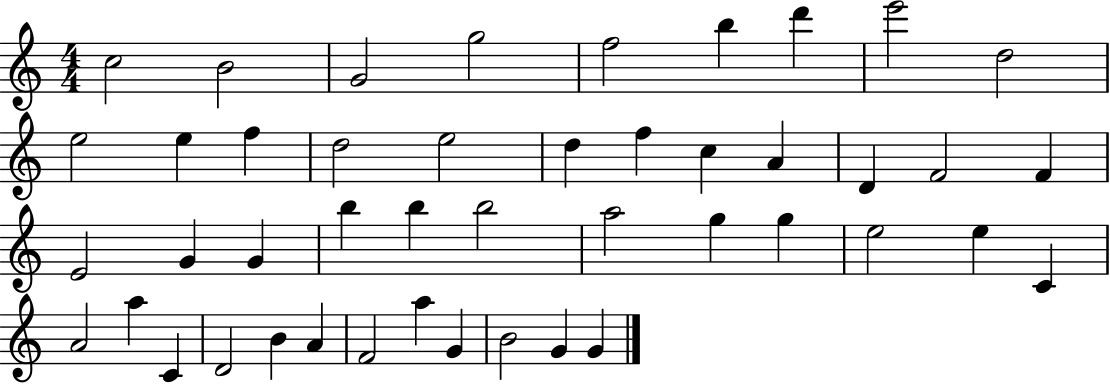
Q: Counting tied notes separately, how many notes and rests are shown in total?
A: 45